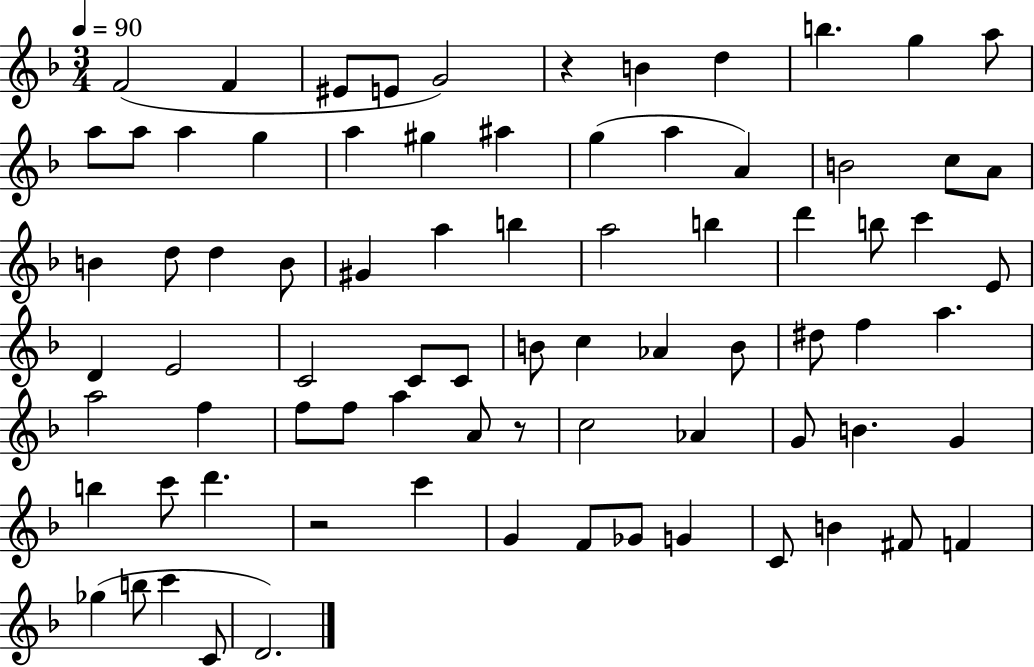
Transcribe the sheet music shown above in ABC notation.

X:1
T:
M:3/4
L:1/8
Q:1/4=90
K:F
(F4 F2 | ^E =E G4) | z2 =B2 d2 | =b3 g2 a |
a a a2 g2 | a2 ^g2 ^a2 | (g2 a2 A2) | =B4 c A |
=B2 d d2 =B | ^G2 a2 =b2 | a4 =b2 | d'2 =b c'2 E |
D2 E4 | C4 C C | =B c2 _A2 =B | ^d f2 a3 |
a4 f2 | f f a2 A z | c4 _A2 | G =B3 G2 |
=b2 c' d'3 | z4 c'2 | G2 F _G =G2 | C =B2 ^F =F2 |
(_g2 =b c'2 C | D6) |]